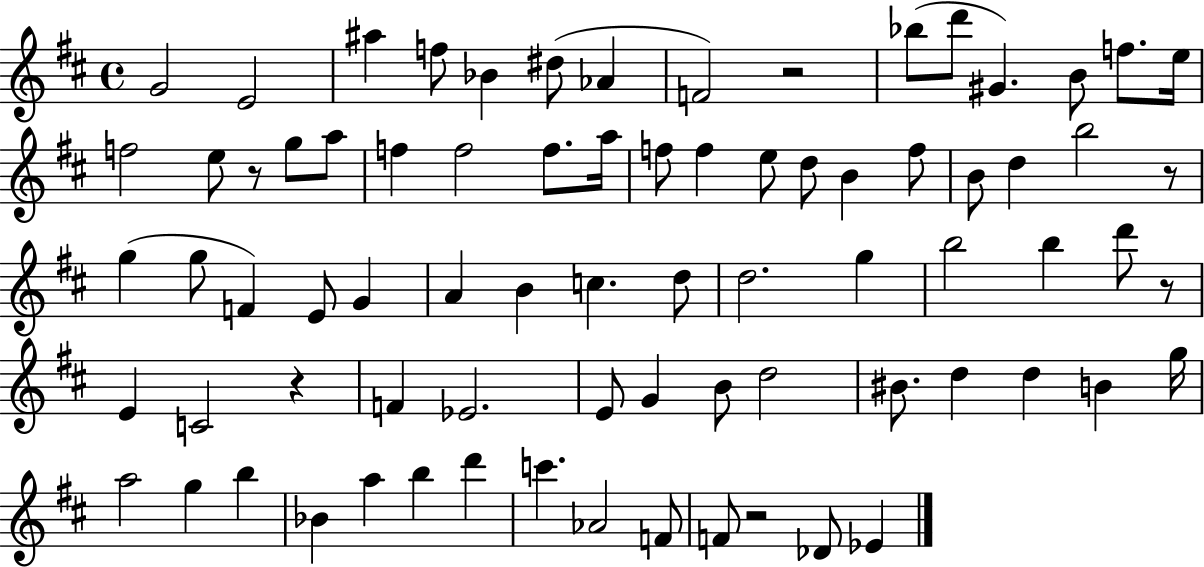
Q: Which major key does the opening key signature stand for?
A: D major